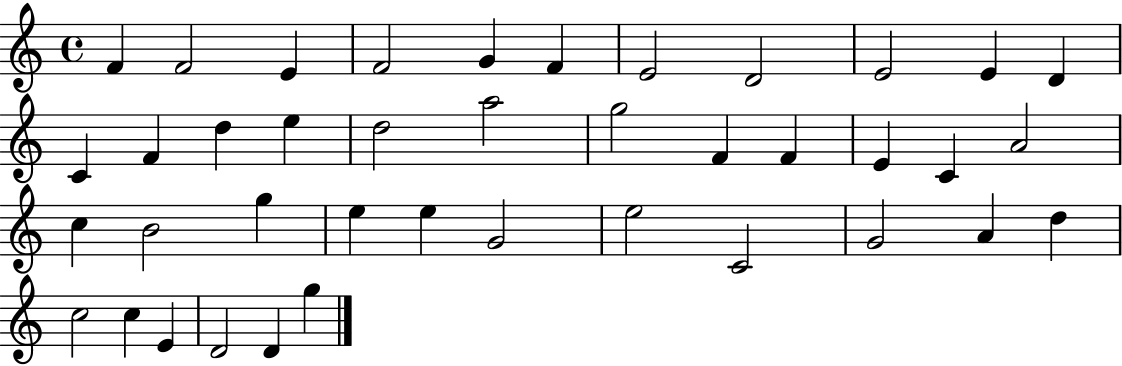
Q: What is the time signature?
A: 4/4